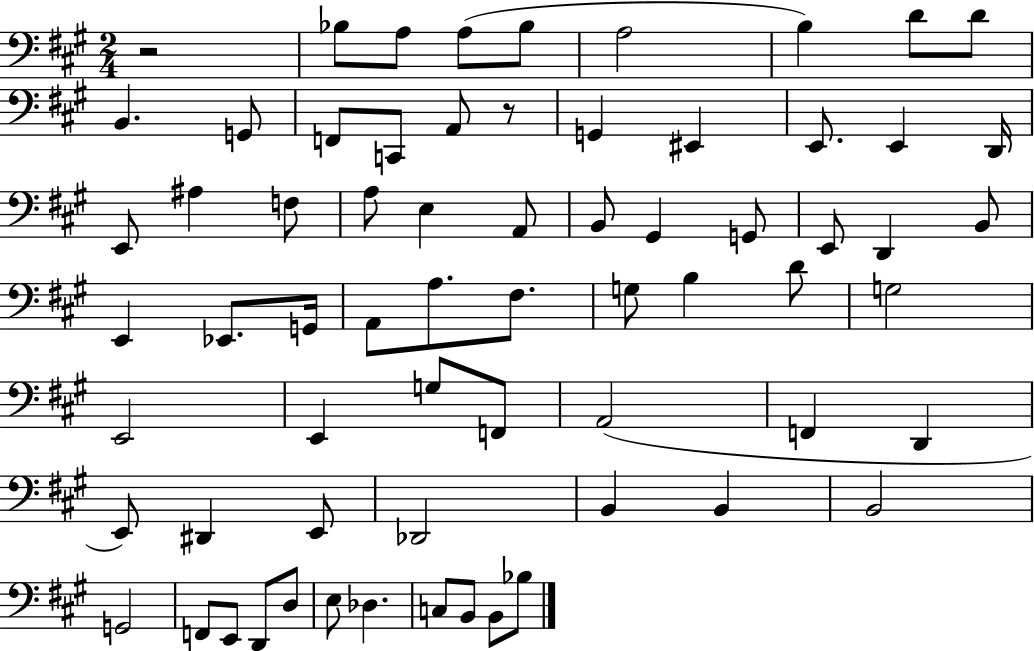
R/h Bb3/e A3/e A3/e Bb3/e A3/h B3/q D4/e D4/e B2/q. G2/e F2/e C2/e A2/e R/e G2/q E#2/q E2/e. E2/q D2/s E2/e A#3/q F3/e A3/e E3/q A2/e B2/e G#2/q G2/e E2/e D2/q B2/e E2/q Eb2/e. G2/s A2/e A3/e. F#3/e. G3/e B3/q D4/e G3/h E2/h E2/q G3/e F2/e A2/h F2/q D2/q E2/e D#2/q E2/e Db2/h B2/q B2/q B2/h G2/h F2/e E2/e D2/e D3/e E3/e Db3/q. C3/e B2/e B2/e Bb3/e